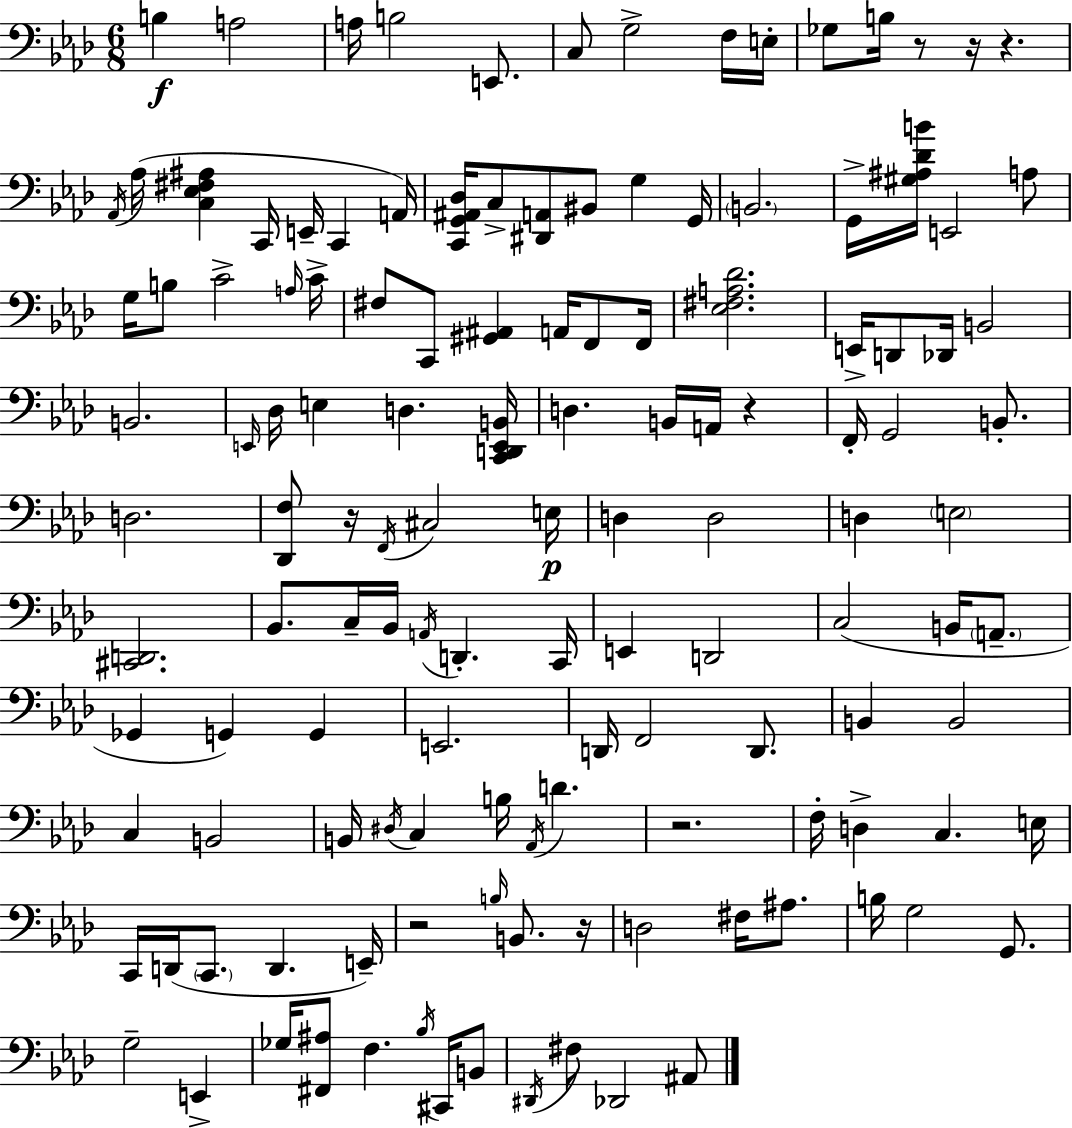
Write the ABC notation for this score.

X:1
T:
M:6/8
L:1/8
K:Ab clef=bass
!f!=B,2 =A,4 | =A,/2 =B,4 =E,,3/2 | C, !accent!G,4 F,/2 .=E,/2 | _G, =B,/2 z z/2 z3 |
{/A,,/2} (A,/2 [C,E,^F,^A,]2 C,,/2 !tenuto!=E,,/2 C,,2 =A,,/2) | [C,,G,,^A,,D,]/2 !accent!C, [^D,,=A,,] ^B,, G,2 G,,/2 | =B,,6 | !accent!G,,/2 [^G,^A,D=B]/2 =E,,4 =A, |
G,/2 =B, !accent!C4 {=A,/2} !accent!C/2 | ^F, C,, [^G,,^A,,]2 =A,,/2 =F,, =F,,/2 | [E,^F,=A,D]6 | !accent!=E,,/2 =D,, _D,,/2 =B,,4 |
=B,,6 | {=E,,/2} D,/2 =E,2 =D,3 [C,,=D,,=E,,=B,,]/2 | =D,3 =B,,/2 =A,,/2 z2 | .F,,/2 G,,4 .=B,,3/2 |
=D,6 | [D,,F,] z/2 {/F,,/2} ^C,4 !p!=E,/2 | =D,2 =D,4 | =D,2 =E,4 |
[^C,,=D,,]6 | B,,3/2 !tenuto!C,/2 B,,/2 {/=A,,/2} .=D,,3 C,,/2 | =E,,2 =D,,4 | (C,4 =B,,/2 !tenuto!=A,,3/2 |
_G,,2 =G,,2) =G,,2 | =E,,6 | =D,,/2 F,,4 =D,,3/2 | =B,,2 =B,,4 |
C,2 =B,,4 | =B,,/2 {/^D,/2} C,2 =B,/2 {/A,,/2} =D3 | z6 | .F,/2 !accent!=D,2 C,3 =E,/2 |
C,,/2 (=D,,/2 C,,3/2 =D,,3 !tenuto!=E,,/2) | z4 {=B,/2} =B,,3/2 z/2 | =D,4 ^F,/2 ^A,3/2 | =B,/2 G,4 G,,3/2 |
!tenuto!G,4 !accent!=E,,2 | _G,/2 [^F,,^A,] =F,3 {/B,/2} ^C,,/2 =B,, | {/^D,,/2} ^F, _D,,4 ^A,, |]